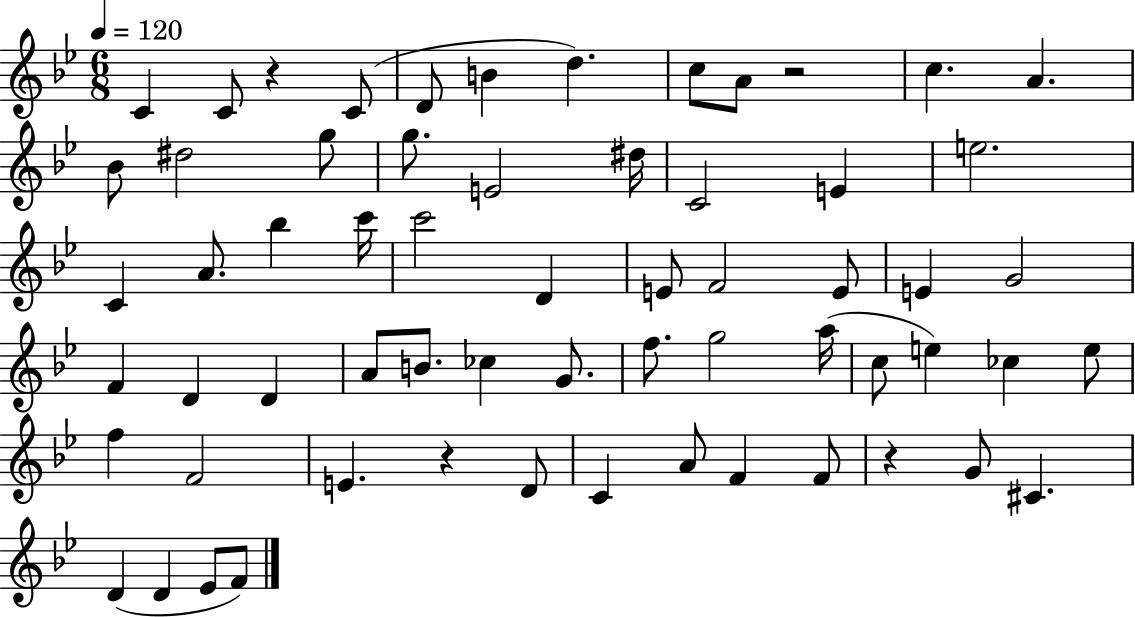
C4/q C4/e R/q C4/e D4/e B4/q D5/q. C5/e A4/e R/h C5/q. A4/q. Bb4/e D#5/h G5/e G5/e. E4/h D#5/s C4/h E4/q E5/h. C4/q A4/e. Bb5/q C6/s C6/h D4/q E4/e F4/h E4/e E4/q G4/h F4/q D4/q D4/q A4/e B4/e. Cb5/q G4/e. F5/e. G5/h A5/s C5/e E5/q Cb5/q E5/e F5/q F4/h E4/q. R/q D4/e C4/q A4/e F4/q F4/e R/q G4/e C#4/q. D4/q D4/q Eb4/e F4/e